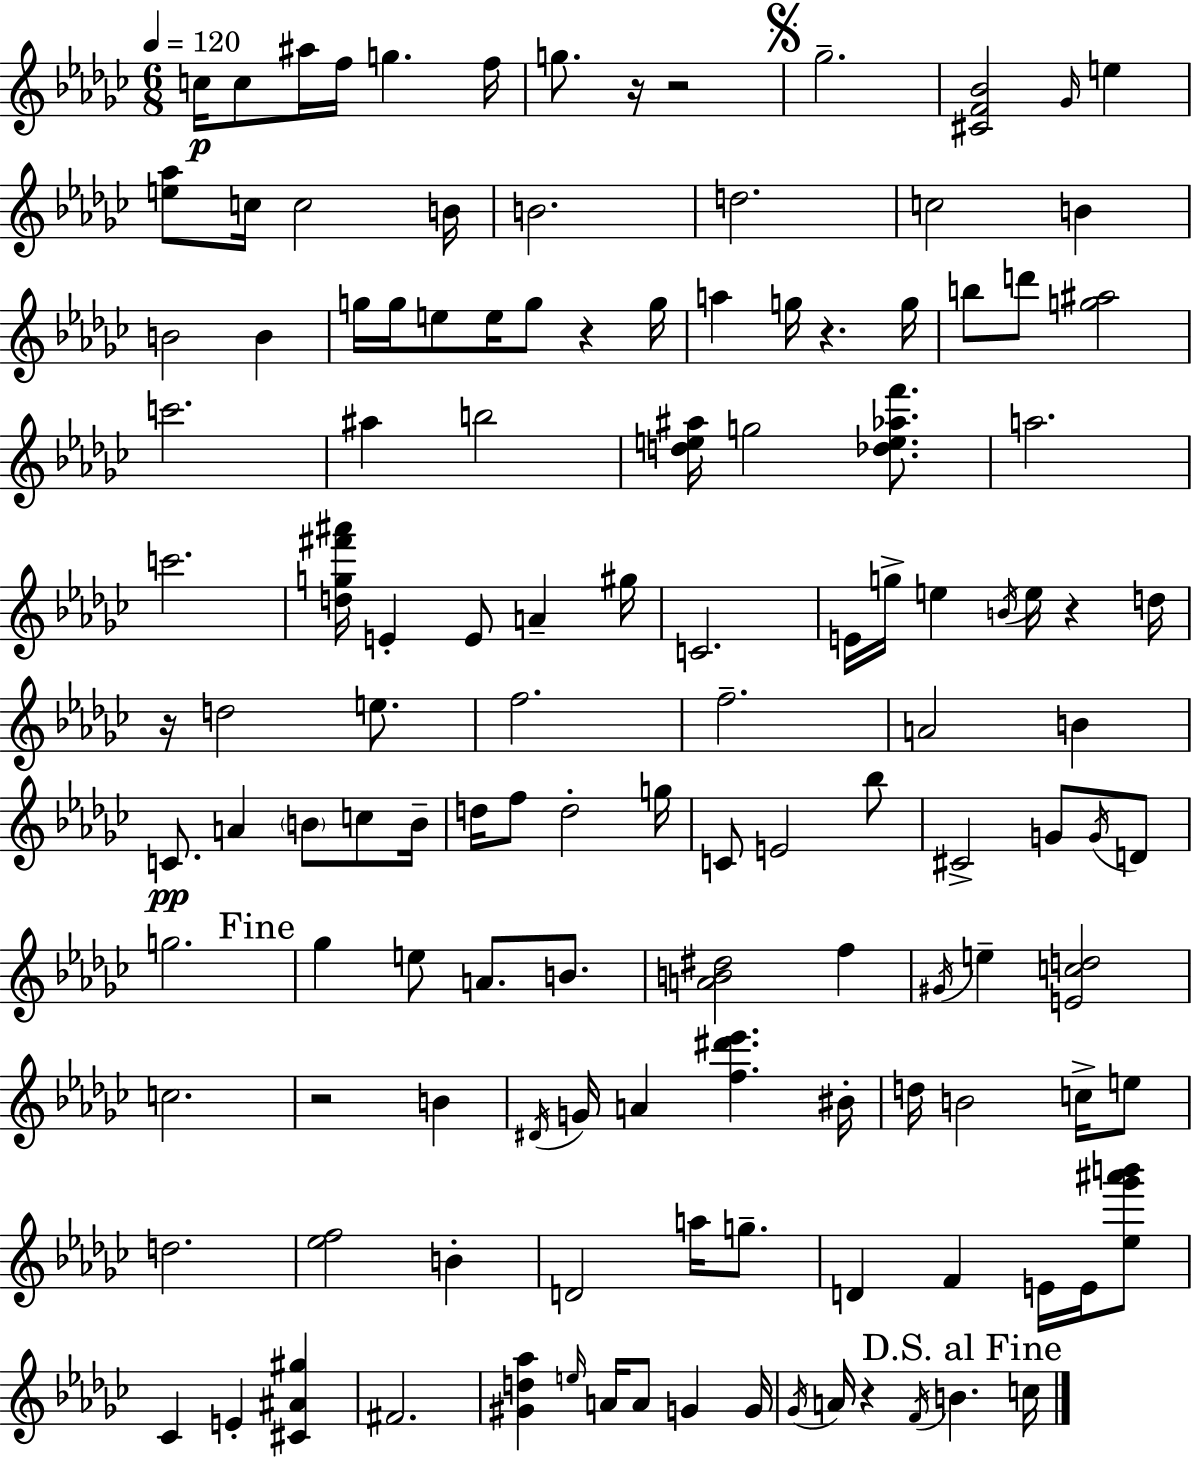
{
  \clef treble
  \numericTimeSignature
  \time 6/8
  \key ees \minor
  \tempo 4 = 120
  c''16\p c''8 ais''16 f''16 g''4. f''16 | g''8. r16 r2 | \mark \markup { \musicglyph "scripts.segno" } ges''2.-- | <cis' f' bes'>2 \grace { ges'16 } e''4 | \break <e'' aes''>8 c''16 c''2 b'16 | b'2. | d''2. | c''2 b'4 | \break b'2 b'4 | g''16 g''16 e''8 e''16 g''8 r4 g''16 | a''4 g''16 r4. g''16 | b''8 d'''8 <g'' ais''>2 | \break c'''2. | ais''4 b''2 | <d'' e'' ais''>16 g''2 <des'' e'' aes'' f'''>8. | a''2. | \break c'''2. | <d'' g'' fis''' ais'''>16 e'4-. e'8 a'4-- gis''16 | c'2. | e'16 g''16-> e''4 \acciaccatura { b'16 } e''16 r4 d''16 | \break r16 d''2 e''8. | f''2. | f''2.-- | a'2 b'4 | \break c'8.\pp a'4 \parenthesize b'8 c''8 b'16-- | d''16 f''8 d''2-. g''16 | c'8 e'2 bes''8 | cis'2-> g'8 \acciaccatura { g'16 } d'8 | \break g''2. | \once \override Score.RehearsalMark.break-visibility = #begin-of-line-invisible \once \override Score.RehearsalMark.self-alignment-X = #RIGHT \mark "Fine" ges''4 e''8 a'8. b'8. | <a' b' dis''>2 f''4 | \acciaccatura { gis'16 } e''4-- <e' c'' d''>2 | \break c''2. | r2 b'4 | \acciaccatura { dis'16 } g'16 a'4 <f'' dis''' ees'''>4. bis'16-. | d''16 b'2 c''16-> e''8 | \break d''2. | <ees'' f''>2 b'4-. | d'2 a''16 g''8.-- | d'4 f'4 e'16 e'16 <ees'' ges''' ais''' b'''>8 | \break ces'4 e'4-. <cis' ais' gis''>4 | fis'2. | <gis' d'' aes''>4 \grace { e''16 } a'16 a'8 g'4 g'16 | \acciaccatura { ges'16 } a'16 r4 \acciaccatura { f'16 } b'4. c''16 | \break \once \override Score.RehearsalMark.break-visibility = #begin-of-line-invisible \once \override Score.RehearsalMark.self-alignment-X = #RIGHT \mark "D.S. al Fine" \bar "|."
}